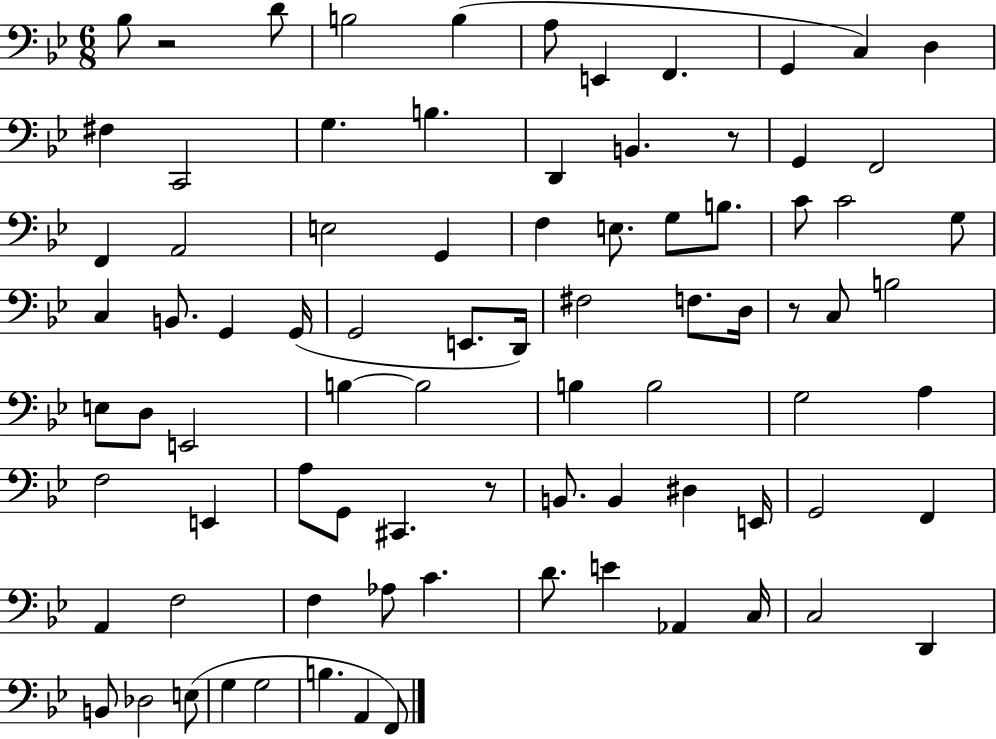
Bb3/e R/h D4/e B3/h B3/q A3/e E2/q F2/q. G2/q C3/q D3/q F#3/q C2/h G3/q. B3/q. D2/q B2/q. R/e G2/q F2/h F2/q A2/h E3/h G2/q F3/q E3/e. G3/e B3/e. C4/e C4/h G3/e C3/q B2/e. G2/q G2/s G2/h E2/e. D2/s F#3/h F3/e. D3/s R/e C3/e B3/h E3/e D3/e E2/h B3/q B3/h B3/q B3/h G3/h A3/q F3/h E2/q A3/e G2/e C#2/q. R/e B2/e. B2/q D#3/q E2/s G2/h F2/q A2/q F3/h F3/q Ab3/e C4/q. D4/e. E4/q Ab2/q C3/s C3/h D2/q B2/e Db3/h E3/e G3/q G3/h B3/q. A2/q F2/e